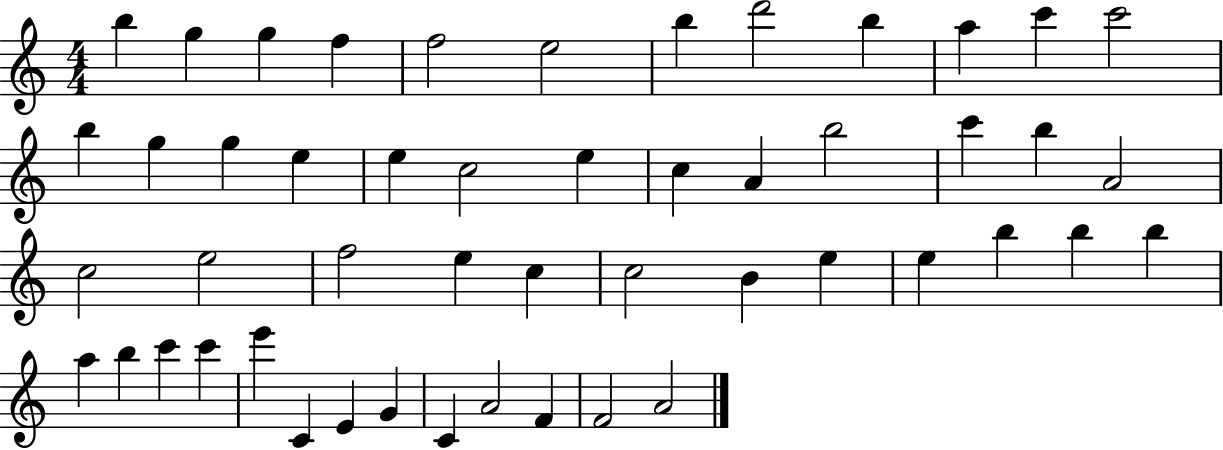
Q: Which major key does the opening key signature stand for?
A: C major